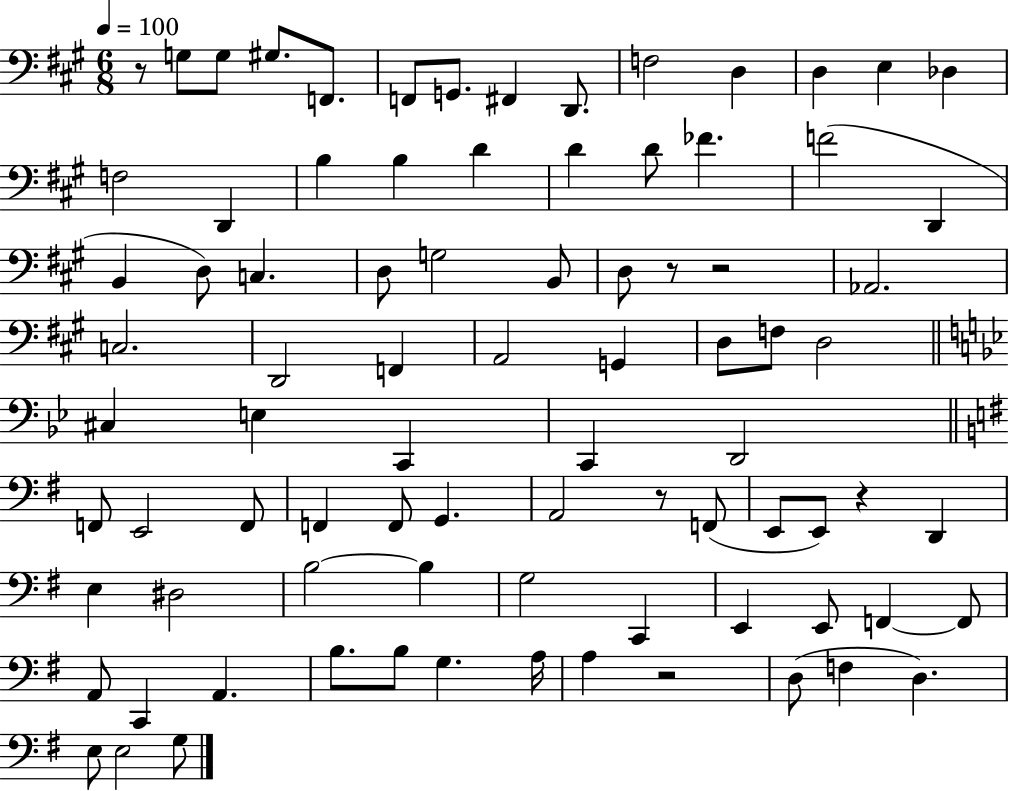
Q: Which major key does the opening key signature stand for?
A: A major